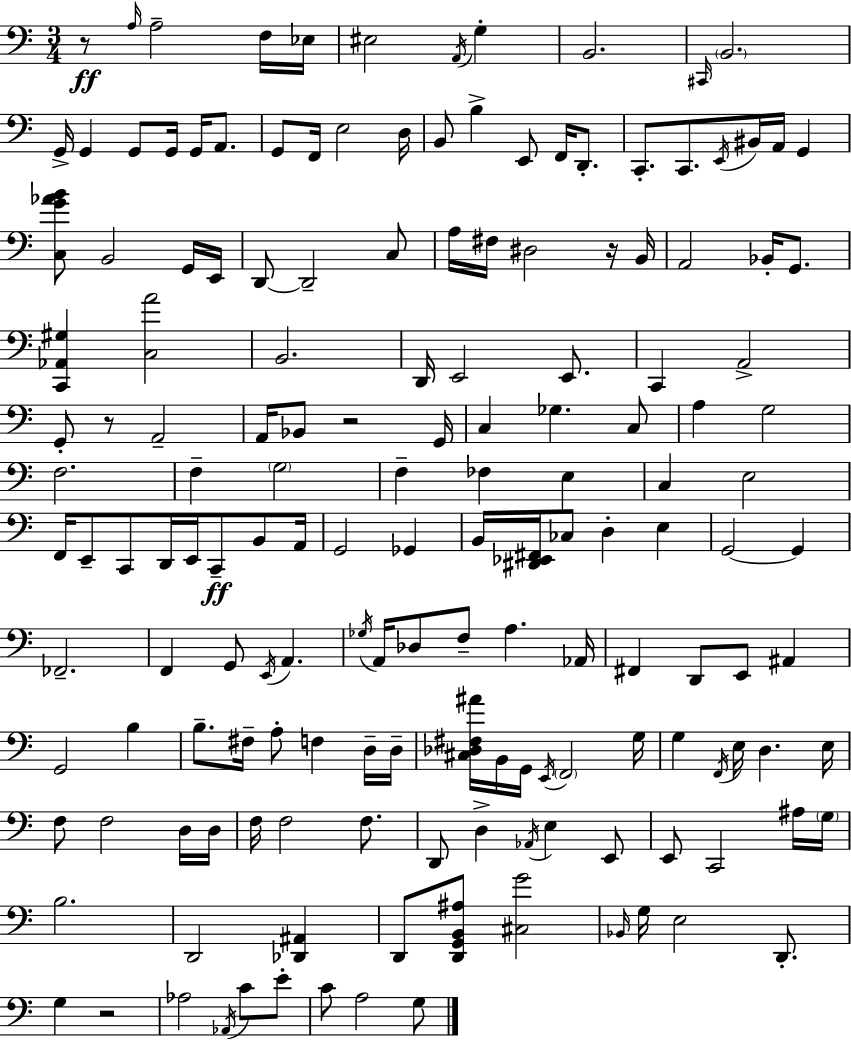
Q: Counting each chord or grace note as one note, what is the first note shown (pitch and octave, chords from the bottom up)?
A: A3